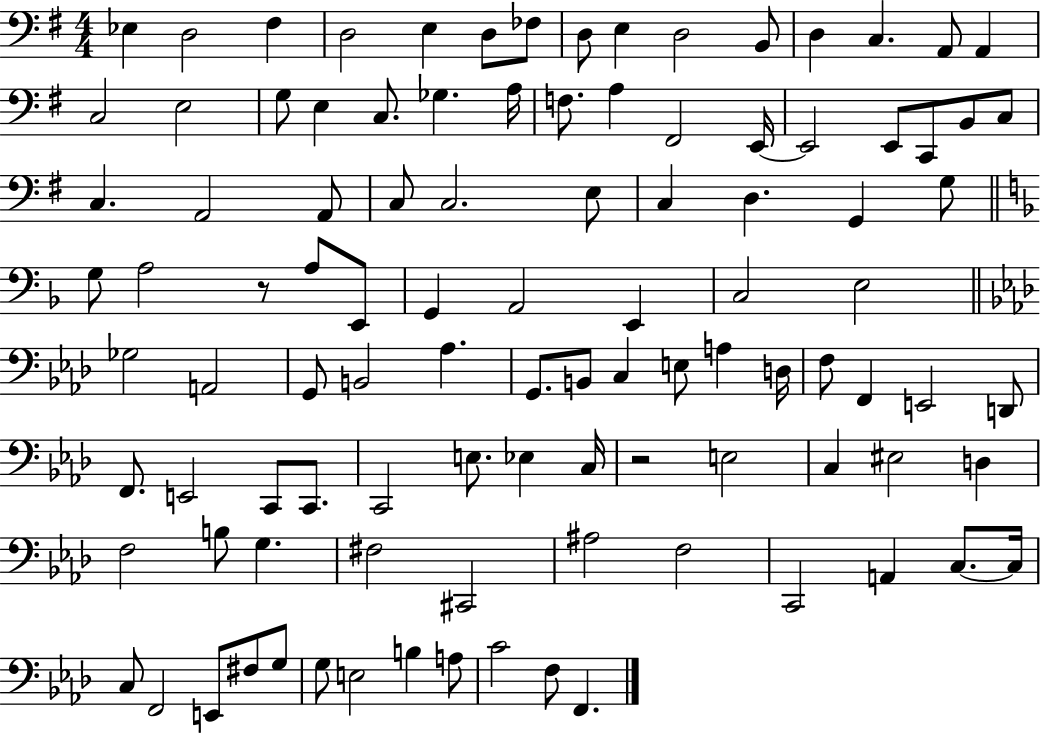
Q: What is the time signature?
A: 4/4